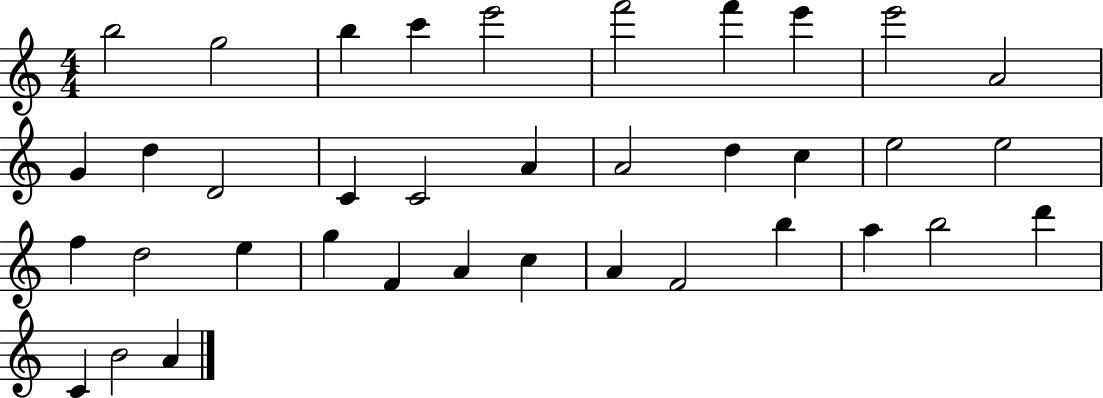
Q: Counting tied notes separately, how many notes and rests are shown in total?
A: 37